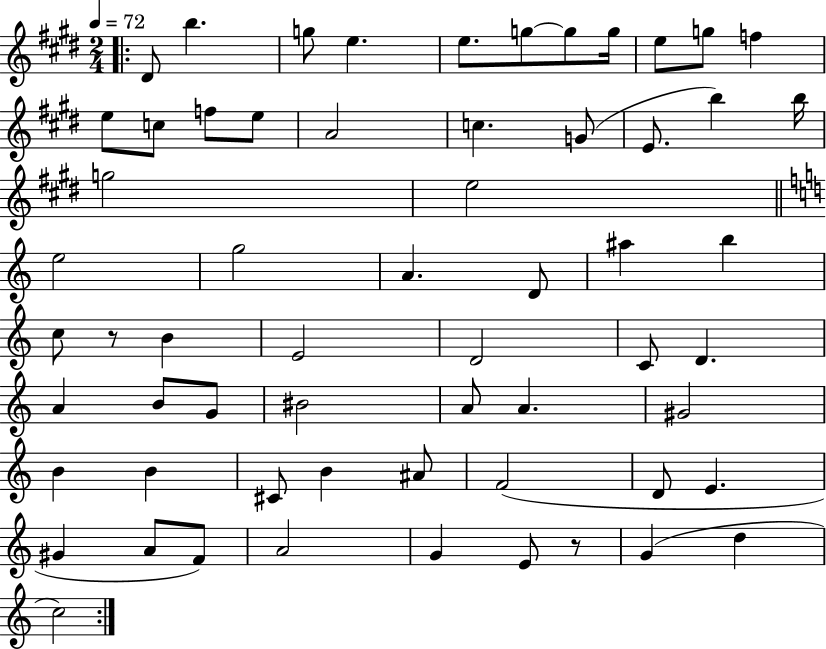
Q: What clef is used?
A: treble